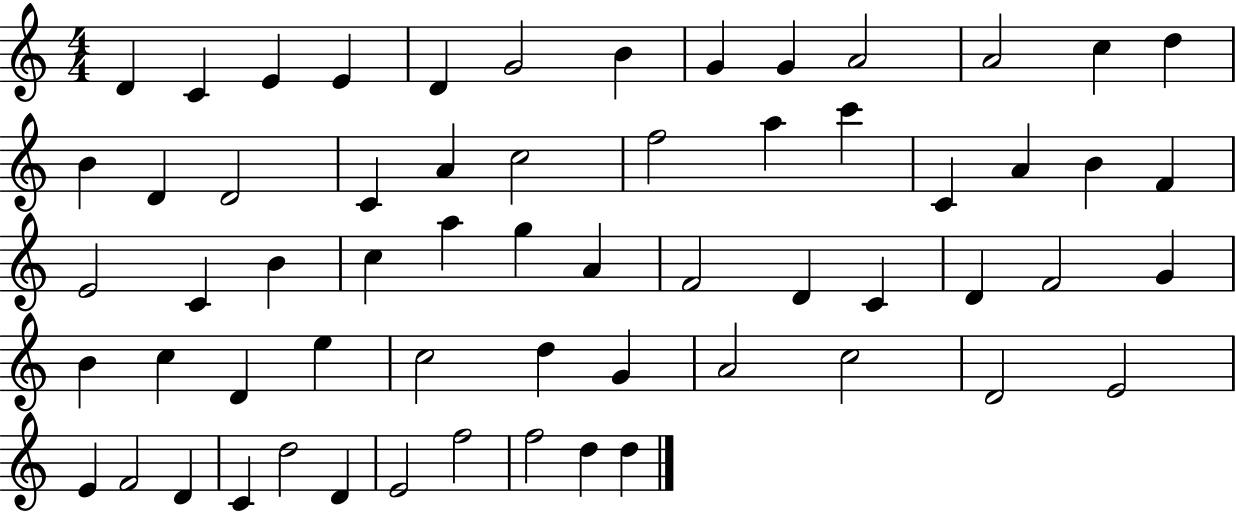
{
  \clef treble
  \numericTimeSignature
  \time 4/4
  \key c \major
  d'4 c'4 e'4 e'4 | d'4 g'2 b'4 | g'4 g'4 a'2 | a'2 c''4 d''4 | \break b'4 d'4 d'2 | c'4 a'4 c''2 | f''2 a''4 c'''4 | c'4 a'4 b'4 f'4 | \break e'2 c'4 b'4 | c''4 a''4 g''4 a'4 | f'2 d'4 c'4 | d'4 f'2 g'4 | \break b'4 c''4 d'4 e''4 | c''2 d''4 g'4 | a'2 c''2 | d'2 e'2 | \break e'4 f'2 d'4 | c'4 d''2 d'4 | e'2 f''2 | f''2 d''4 d''4 | \break \bar "|."
}